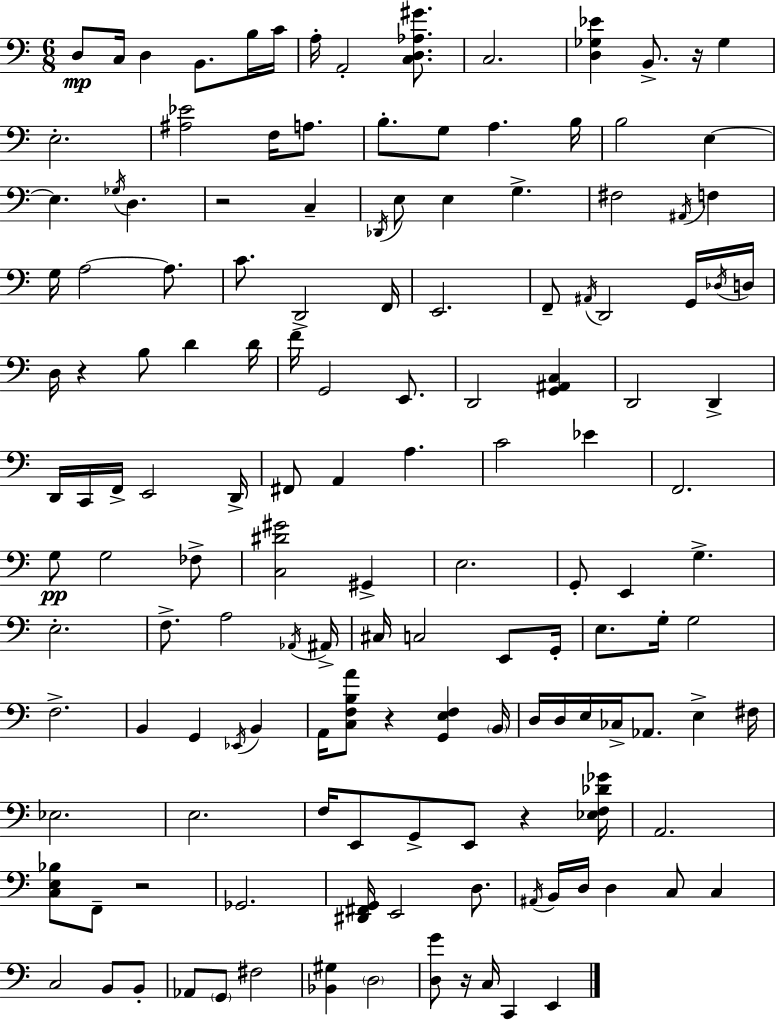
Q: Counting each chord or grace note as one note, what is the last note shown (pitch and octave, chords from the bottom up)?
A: E2